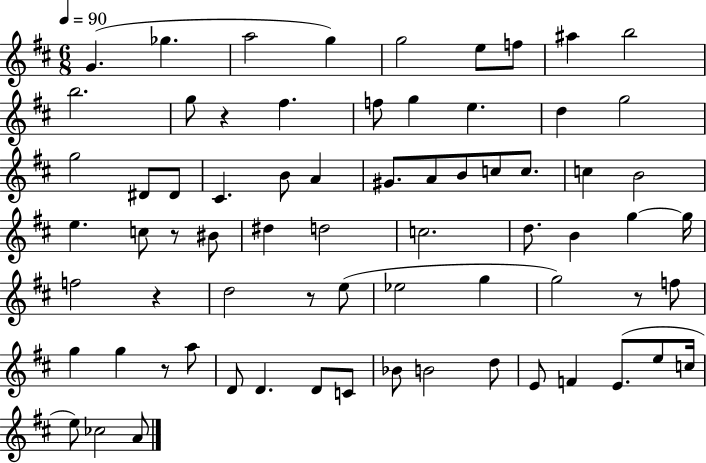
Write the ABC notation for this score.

X:1
T:
M:6/8
L:1/8
Q:1/4=90
K:D
(G3 _g3 | a4 g2) | g4 e =f | ^a2 b4 |
b6 | g z2 f3 | =f g2 e3 | d2 g4 |
g4 ^D ^D | C3 B A2 | ^G3/2 A B =c =c3/2 | =c2 B4 |
e3 =c z ^B | ^d2 =d4 | =c6 | d3/2 B2 g2- g/2 |
=f4 z2 | d4 z (e | _e4 g2 | g4) z =f |
g2 g2 z a | D D3 D =C | _B =B4 d | E =F2 (E3/2 e =c/2 |
e) _c4 A |]